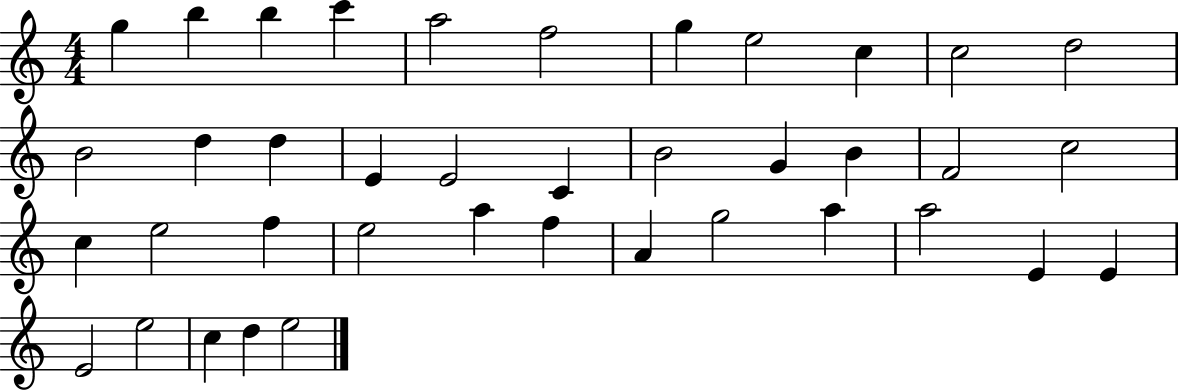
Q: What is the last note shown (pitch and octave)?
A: E5